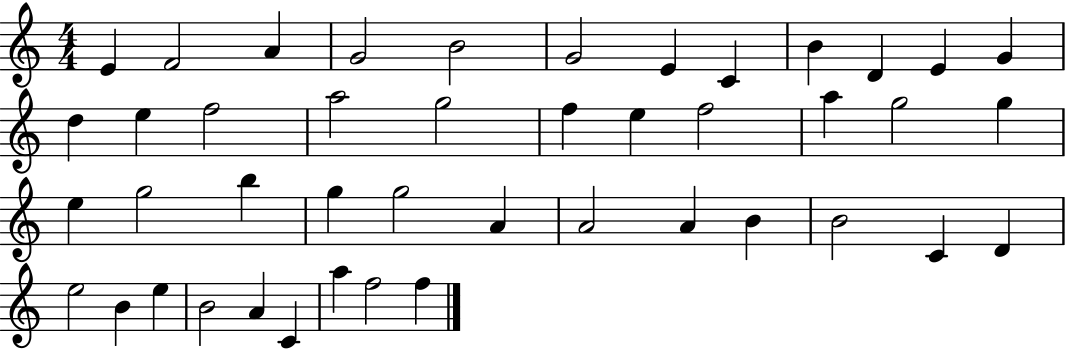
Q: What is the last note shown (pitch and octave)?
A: F5